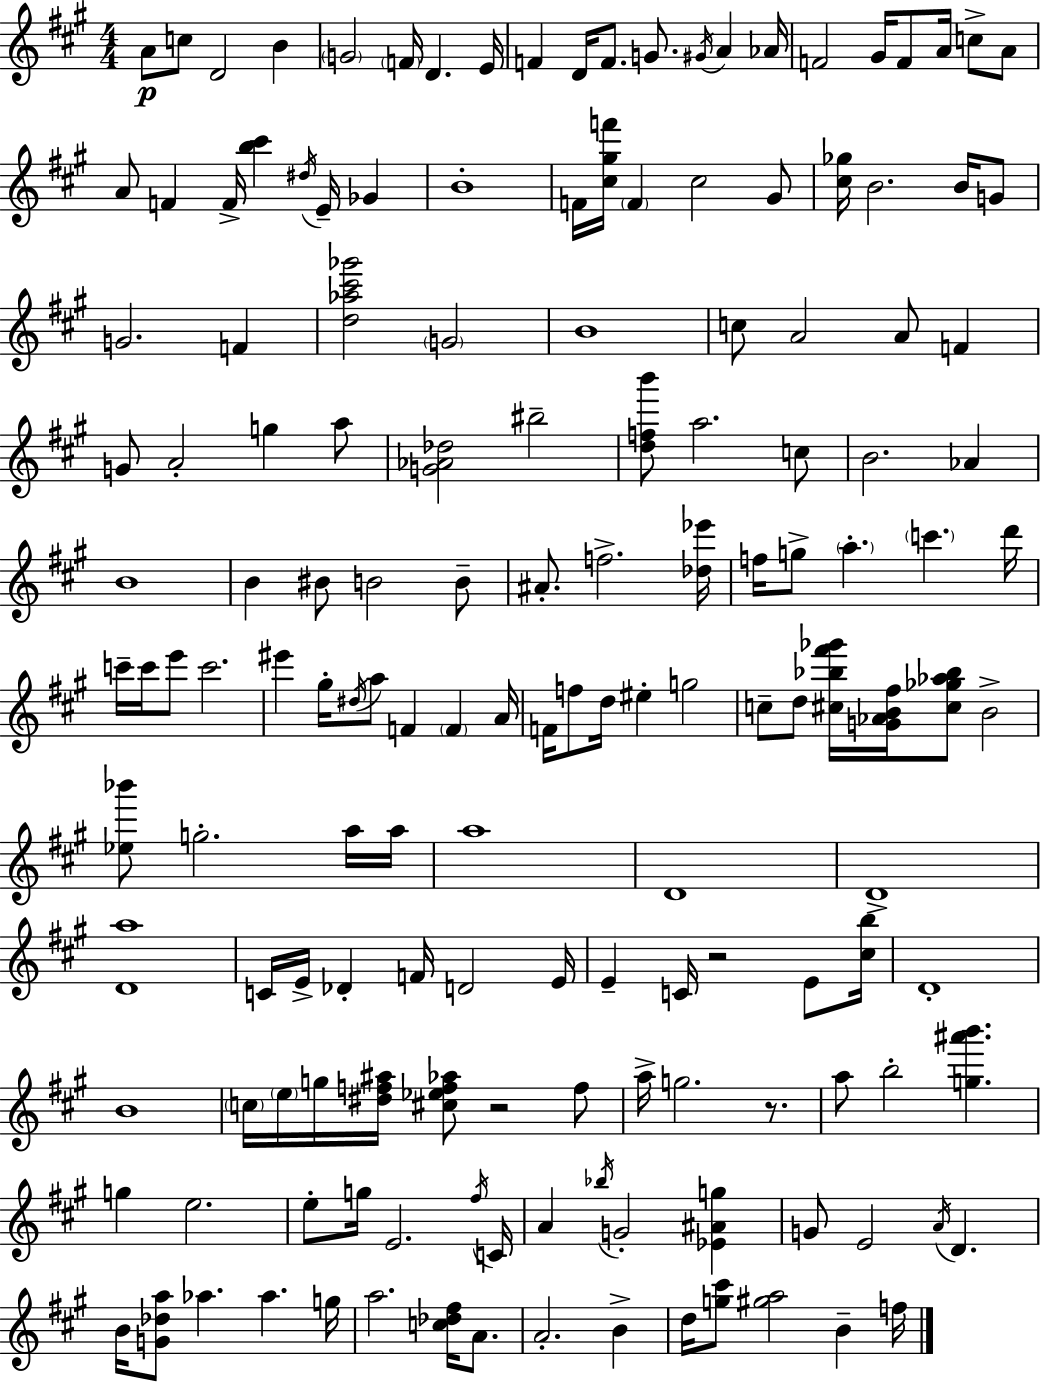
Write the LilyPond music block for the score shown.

{
  \clef treble
  \numericTimeSignature
  \time 4/4
  \key a \major
  a'8\p c''8 d'2 b'4 | \parenthesize g'2 \parenthesize f'16 d'4. e'16 | f'4 d'16 f'8. g'8. \acciaccatura { gis'16 } a'4 aes'16 | f'2 gis'16 f'8 a'16 c''8-> a'8 | \break a'8 f'4 f'16-> <b'' cis'''>4 \acciaccatura { dis''16 } e'16-- ges'4 | b'1-. | f'16 <cis'' gis'' f'''>16 \parenthesize f'4 cis''2 gis'8 | <cis'' ges''>16 b'2. b'16 g'8 | \break g'2. f'4 | <d'' aes'' cis''' ges'''>2 \parenthesize g'2 | b'1 | c''8 a'2 a'8 f'4 | \break g'8 a'2-. g''4 a''8 | <g' aes' des''>2 bis''2-- | <d'' f'' b'''>8 a''2. c''8 | b'2. aes'4 | \break b'1 | b'4 bis'8 b'2 b'8-- | ais'8.-. f''2.-> <des'' ees'''>16 | f''16 g''8-> \parenthesize a''4.-. \parenthesize c'''4. d'''16 | \break c'''16-- c'''16 e'''8 c'''2. | eis'''4 gis''16-. \acciaccatura { dis''16 } a''8 f'4 \parenthesize f'4 a'16 | f'16 f''8 d''16 eis''4-. g''2 | c''8-- d''8 <cis'' bes'' fis''' ges'''>16 <g' aes' b' fis''>16 <cis'' ges'' aes'' bes''>8 b'2-> | \break <ees'' bes'''>8 g''2.-. a''16 a''16 | a''1 | d'1 | d'1-> | \break <d' a''>1 | c'16 e'16-> des'4-. f'16 d'2 e'16 | e'4-- c'16 r2 e'8 <cis'' b''>16 | d'1-. | \break b'1 | \parenthesize c''16 \parenthesize e''16 g''16 <dis'' f'' ais''>16 <cis'' ees'' f'' aes''>8 r2 f''8 | a''16-> g''2. r8. | a''8 b''2-. <g'' ais''' b'''>4. | \break g''4 e''2. | e''8-. g''16 e'2. \acciaccatura { fis''16 } c'16 | a'4 \acciaccatura { bes''16 } g'2-. <ees' ais' g''>4 | g'8 e'2 \acciaccatura { a'16 } d'4. | \break b'16 <g' des'' a''>8 aes''4. aes''4. g''16 | a''2. <c'' des'' fis''>16 a'8. | a'2.-. b'4-> | d''16 <g'' cis'''>8 <gis'' a''>2 b'4-- f''16 | \break \bar "|."
}